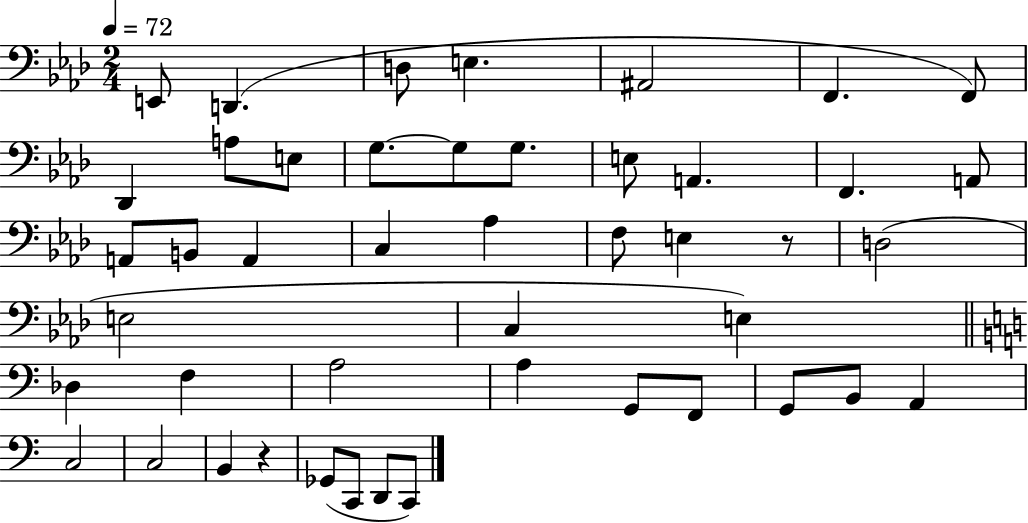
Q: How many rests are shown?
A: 2